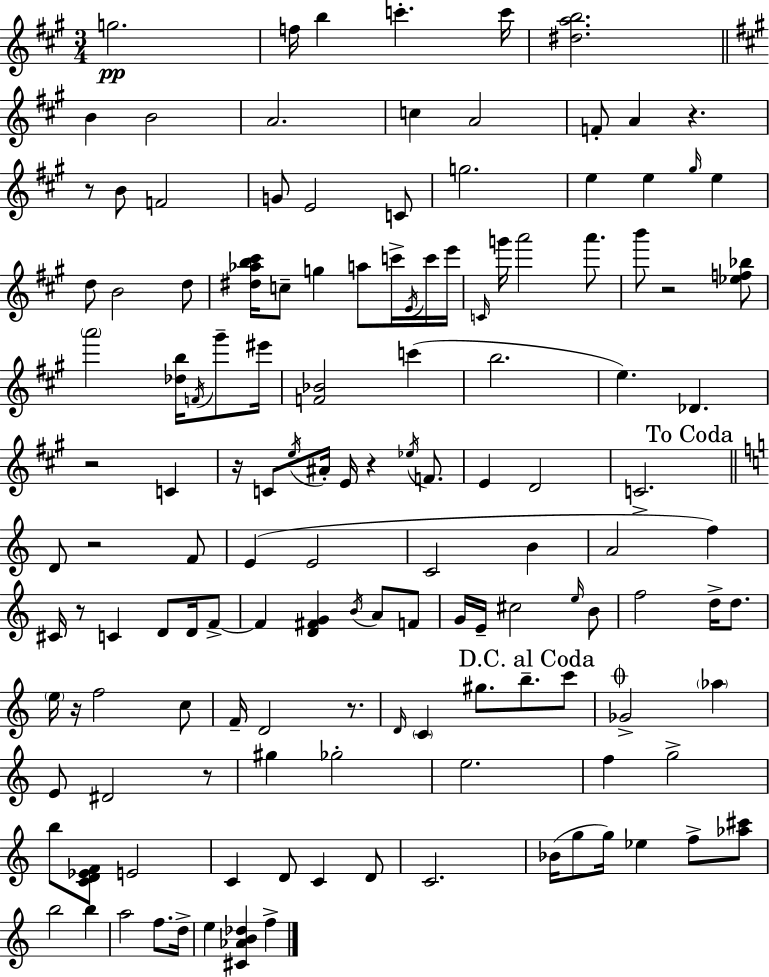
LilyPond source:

{
  \clef treble
  \numericTimeSignature
  \time 3/4
  \key a \major
  g''2.\pp | f''16 b''4 c'''4.-. c'''16 | <dis'' a'' b''>2. | \bar "||" \break \key a \major b'4 b'2 | a'2. | c''4 a'2 | f'8-. a'4 r4. | \break r8 b'8 f'2 | g'8 e'2 c'8 | g''2. | e''4 e''4 \grace { gis''16 } e''4 | \break d''8 b'2 d''8 | <dis'' aes'' b'' cis'''>16 c''8-- g''4 a''8 c'''16-> \acciaccatura { e'16 } c'''16 e'''16 | \grace { c'16 } g'''16 a'''2 a'''8. | b'''8 r2 <ees'' f'' bes''>8 | \break \parenthesize a'''2 <des'' b''>16 \acciaccatura { f'16 } gis'''8-- eis'''16 | <f' bes'>2 c'''4( | b''2. | e''4.) des'4. | \break r2 c'4 | r16 c'8 \acciaccatura { e''16 } ais'16-. e'16 r4 \acciaccatura { ees''16 } f'8. | e'4 d'2 | c'2.-> | \break \once \override Score.RehearsalMark.break-visibility = #begin-of-line-invisible \once \override Score.RehearsalMark.self-alignment-X = #RIGHT \mark "To Coda" \bar "||" \break \key c \major d'8 r2 f'8 | e'4( e'2 | c'2 b'4 | a'2 f''4) | \break cis'16 r8 c'4 d'8 d'16 f'8->~ | f'4 <d' fis' g'>4 \acciaccatura { b'16 } a'8 f'8 | g'16 e'16-- cis''2 \grace { e''16 } b'8 | f''2 d''16-> d''8. | \break \parenthesize e''16 r16 f''2 c''8 | f'16-- d'2 r8. | \grace { d'16 } \parenthesize c'4 gis''8. b''8.-- c'''8 | \once \override Score.RehearsalMark.break-visibility = #begin-of-line-invisible \once \override Score.RehearsalMark.self-alignment-X = #RIGHT \mark "D.C. al Coda" <>^\markup { \musicglyph "scripts.coda" } ges'2-> \parenthesize aes''4 | \break e'8 dis'2 r8 | gis''4 ges''2-. | e''2. | f''4 g''2-> | \break b''8 <c' d' ees' f'>8 e'2 | c'4 d'8 c'4 d'8 | c'2. | bes'16( g''8 g''16) ees''4 f''8-> <aes'' cis'''>8 | \break b''2 b''4 | a''2 f''8. d''16-> | e''4 <cis' aes' b' des''>4 f''4-> | \bar "|."
}